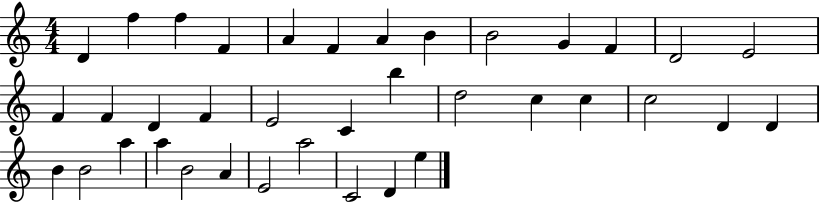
{
  \clef treble
  \numericTimeSignature
  \time 4/4
  \key c \major
  d'4 f''4 f''4 f'4 | a'4 f'4 a'4 b'4 | b'2 g'4 f'4 | d'2 e'2 | \break f'4 f'4 d'4 f'4 | e'2 c'4 b''4 | d''2 c''4 c''4 | c''2 d'4 d'4 | \break b'4 b'2 a''4 | a''4 b'2 a'4 | e'2 a''2 | c'2 d'4 e''4 | \break \bar "|."
}